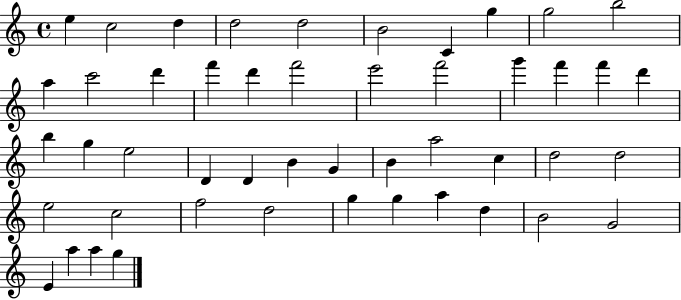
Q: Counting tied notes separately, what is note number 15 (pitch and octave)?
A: D6